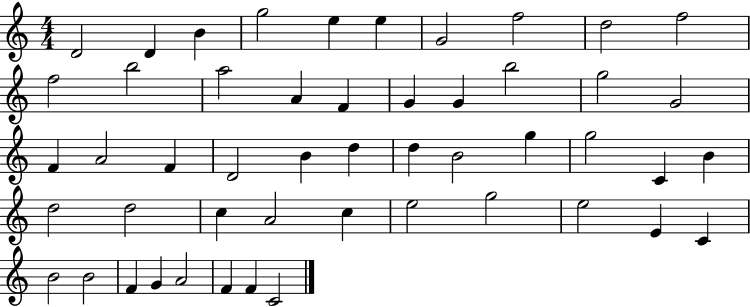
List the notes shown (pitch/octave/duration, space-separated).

D4/h D4/q B4/q G5/h E5/q E5/q G4/h F5/h D5/h F5/h F5/h B5/h A5/h A4/q F4/q G4/q G4/q B5/h G5/h G4/h F4/q A4/h F4/q D4/h B4/q D5/q D5/q B4/h G5/q G5/h C4/q B4/q D5/h D5/h C5/q A4/h C5/q E5/h G5/h E5/h E4/q C4/q B4/h B4/h F4/q G4/q A4/h F4/q F4/q C4/h